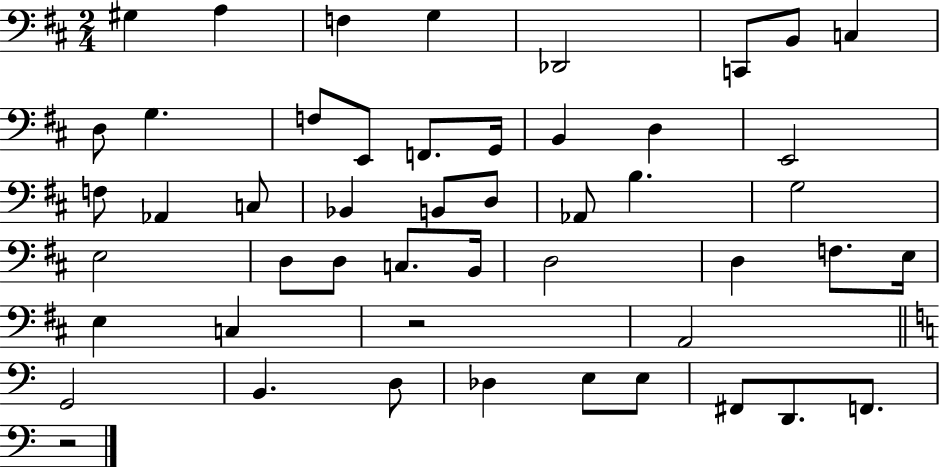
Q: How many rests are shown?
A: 2